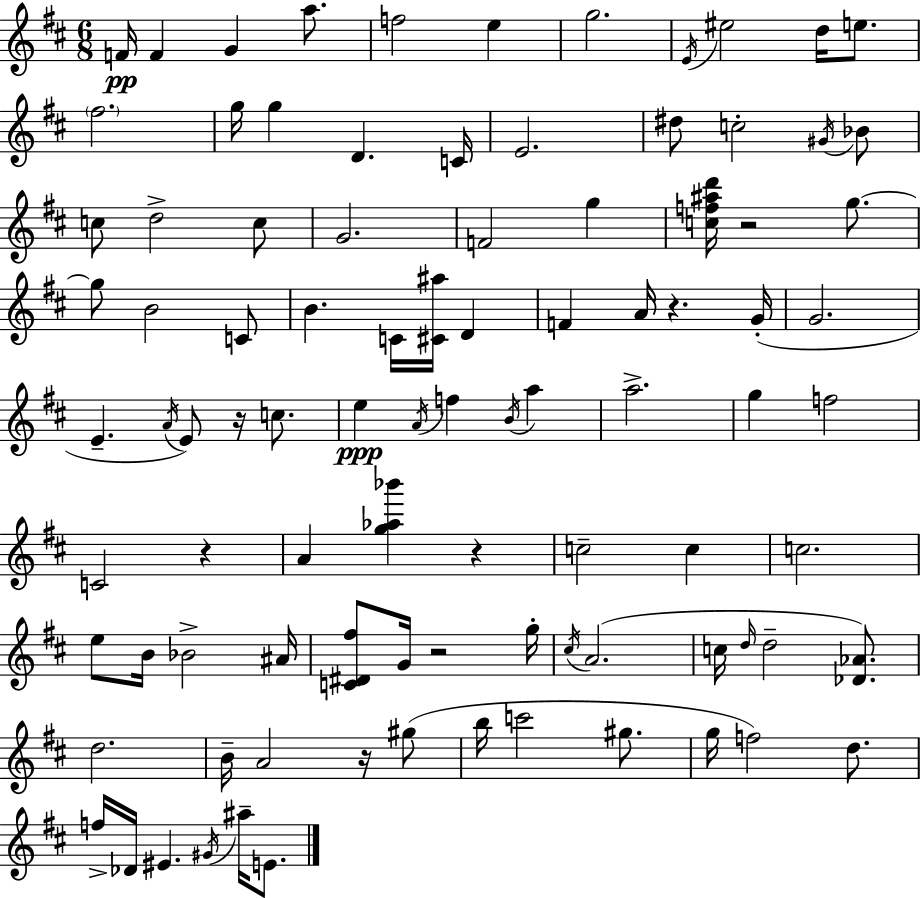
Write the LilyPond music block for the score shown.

{
  \clef treble
  \numericTimeSignature
  \time 6/8
  \key d \major
  f'16\pp f'4 g'4 a''8. | f''2 e''4 | g''2. | \acciaccatura { e'16 } eis''2 d''16 e''8. | \break \parenthesize fis''2. | g''16 g''4 d'4. c'16 | e'2. | dis''8 c''2-. \acciaccatura { gis'16 } bes'8 | \break c''8 d''2-> c''8 | g'2. | f'2 g''4 | <c'' f'' ais'' d'''>16 r2 g''8.~ | \break g''8 b'2 c'8 | b'4. c'16 <cis' ais''>16 d'4 | f'4 a'16 r4. g'16-.( | g'2. | \break e'4.-- \acciaccatura { a'16 }) e'8 r16 c''8. | e''4\ppp \acciaccatura { a'16 } f''4 \acciaccatura { b'16 } a''4 | a''2.-> | g''4 f''2 | \break c'2 r4 | a'4 <g'' aes'' bes'''>4 r4 | c''2-- c''4 | c''2. | \break e''8 b'16 bes'2-> ais'16 | <c' dis' fis''>8 g'16 r2 g''16-. | \acciaccatura { cis''16 } a'2.( | c''16 \grace { d''16 } d''2-- <des' aes'>8.) | \break d''2. | b'16-- a'2 r16 gis''8( | b''16 c'''2 gis''8. | g''16 f''2) d''8. | \break f''16-> des'16 eis'4. \acciaccatura { gis'16 } ais''16-- e'8. | \bar "|."
}